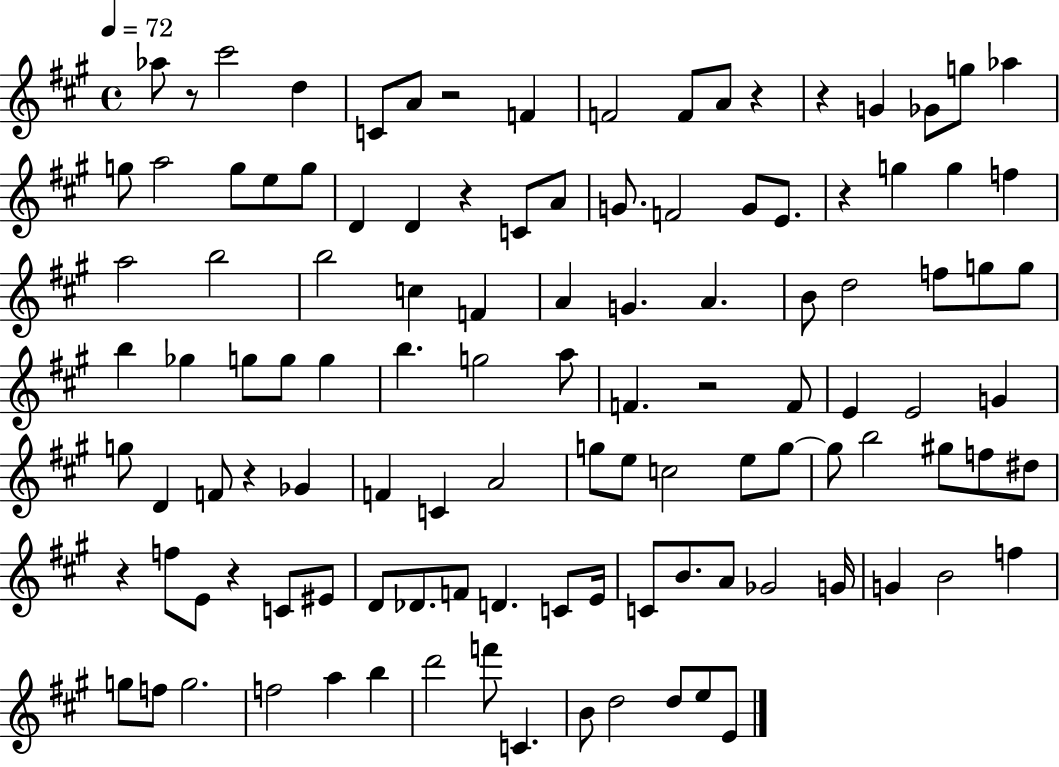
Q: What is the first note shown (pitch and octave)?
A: Ab5